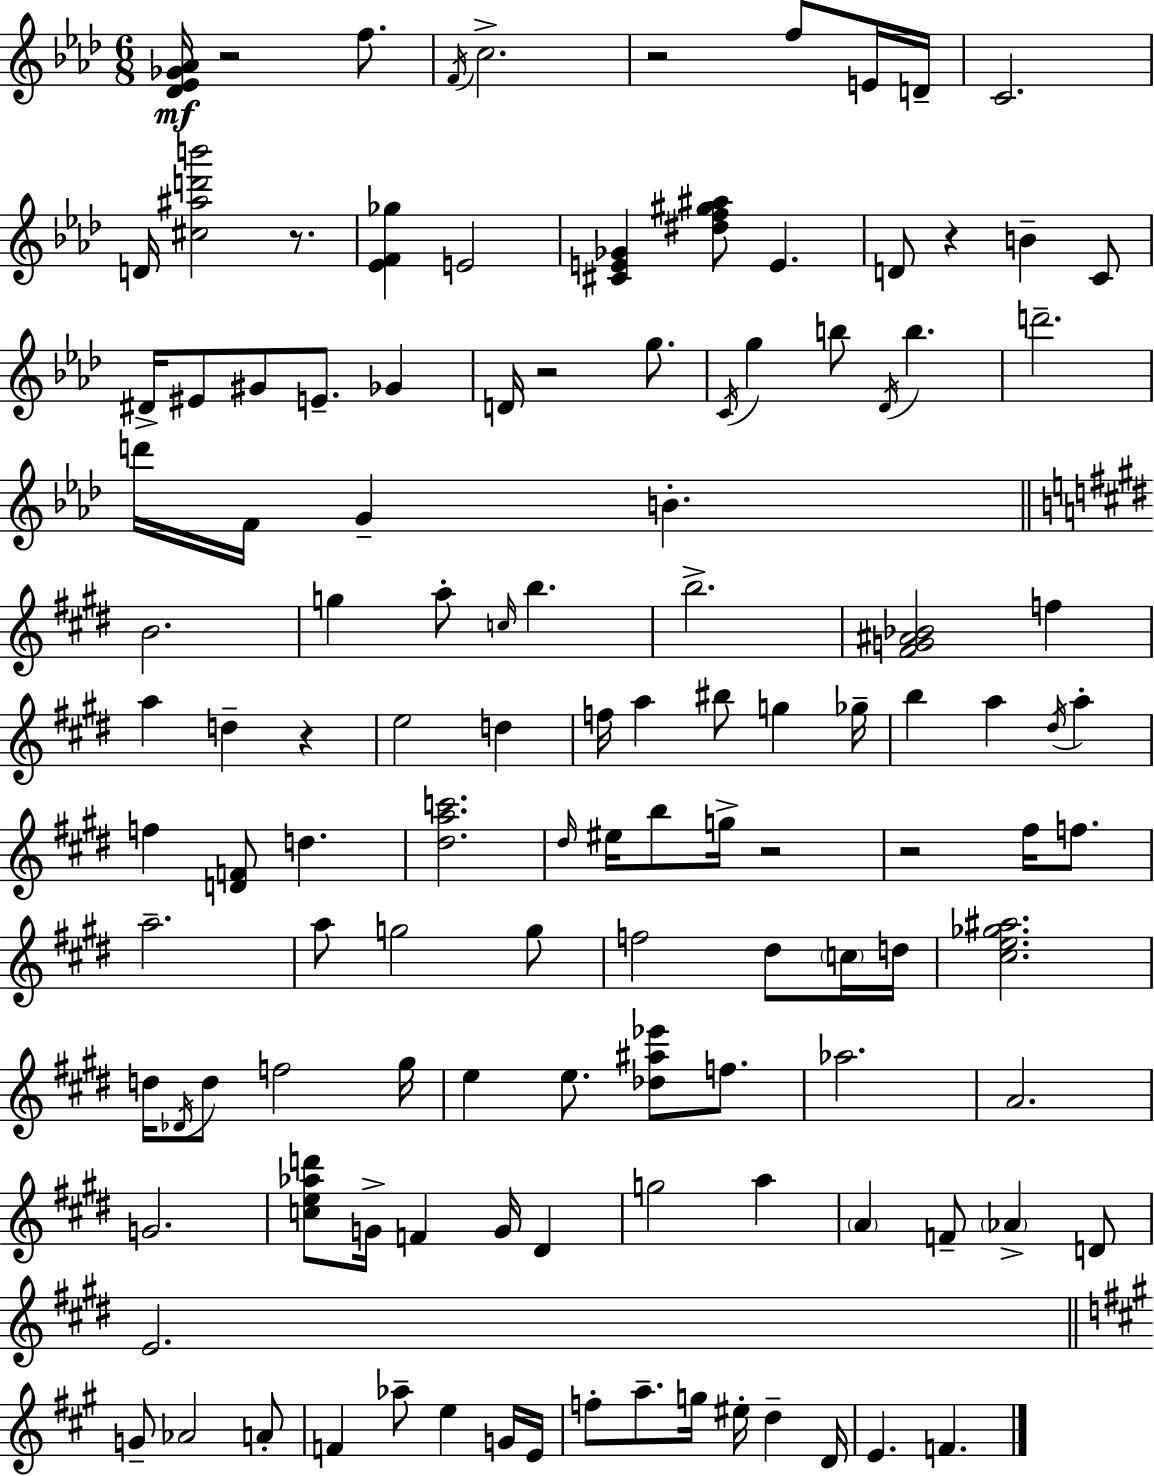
X:1
T:
M:6/8
L:1/8
K:Ab
!mf![DE_GA]/2 z4 f3/2 | {/F/2} !accent!c6 | z4 f =E/2 !tenuto!=D/2 | C6 |
=D/2 [^c^a=d'=b']4 z3/2 | [EF_g]2 =E4 | [^C=E_G]2 [^df^g^a] =E3 | =D z2 !tenuto!=B2 C |
!accent!^D/2 ^E ^G !tenuto!=E3/2 _G2 | =D/2 z4 g3/2 | {/C/2} g2 =b {/D/2} =b3 | !tenuto!=d'6 |
=d'/2 F/2 !tenuto!G2 .=B3 ||
K:E
B6 | =g2 .a {=c/2} b3 | !accent!b6 | [F=G^A_B]4 =f2 |
a2 !tenuto!=d2 z2 | e4 =d2 | =f/2 a2 ^b =g2 !tenuto!_g/2 | b2 a2 {/d/2} .a2 |
=f2 [=D=F] =d3 | [da=c']6 | {d/2} ^e/2 b !accent!=g/2 z4 | z4 f/2 =f3/2 |
!tenuto!a6 | a =g4 =g | =f4 d =c/2 =d/2 | [ce_g^a]6 |
=d/2 {/_D/2} =d =f4 g/2 | e2 e3/2 [_d^a_e'] =f3/2 | _a6 | A6 |
=G6 | [=ce_a=d'] !accent!=G/2 =F2 =G/2 ^D2 | =g4 a2 | A2 !tenuto!=F !accent!_A2 =D |
E6 ||
K:A
!tenuto!=G _A4 .=A | =F2 !tenuto!_a e2 =G/2 E/2 | .=f !tenuto!a3/2 =g/2 .^e/2 !tenuto!d2 D/2 | E3 =F3 |]